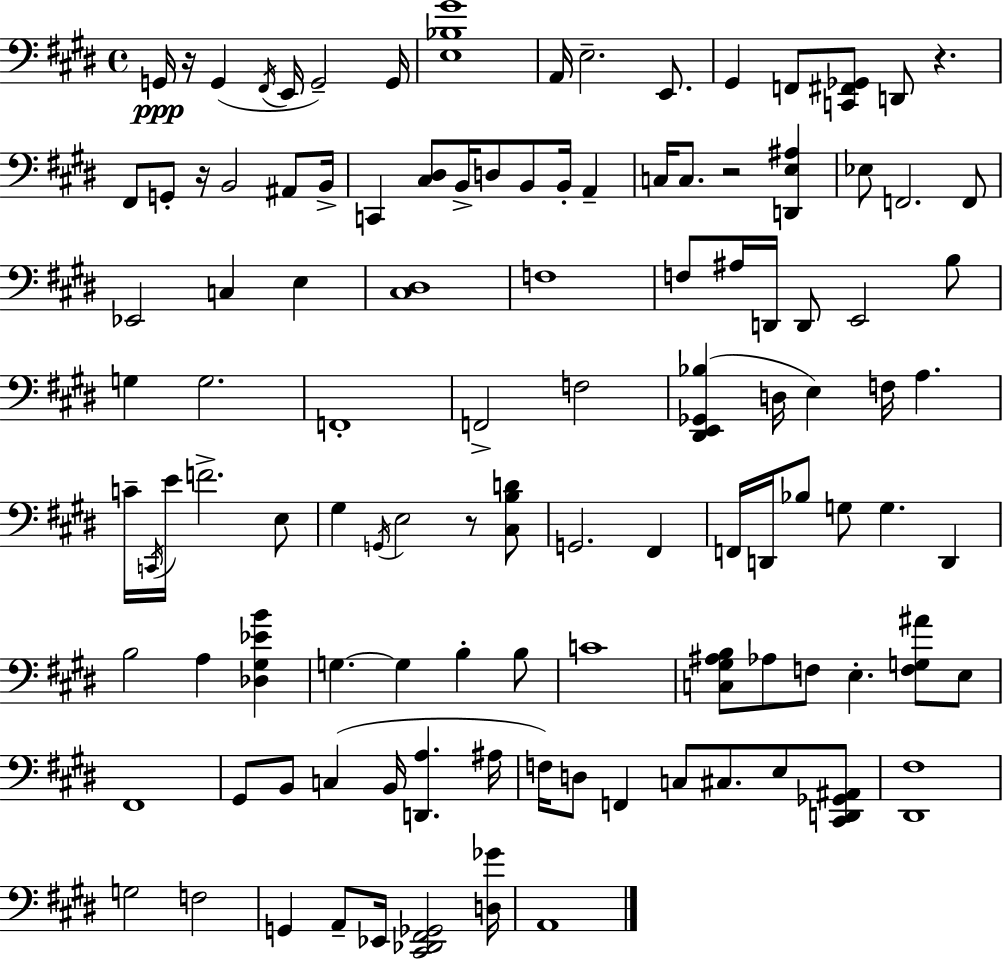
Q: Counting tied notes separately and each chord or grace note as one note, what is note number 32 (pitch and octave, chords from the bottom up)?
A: F2